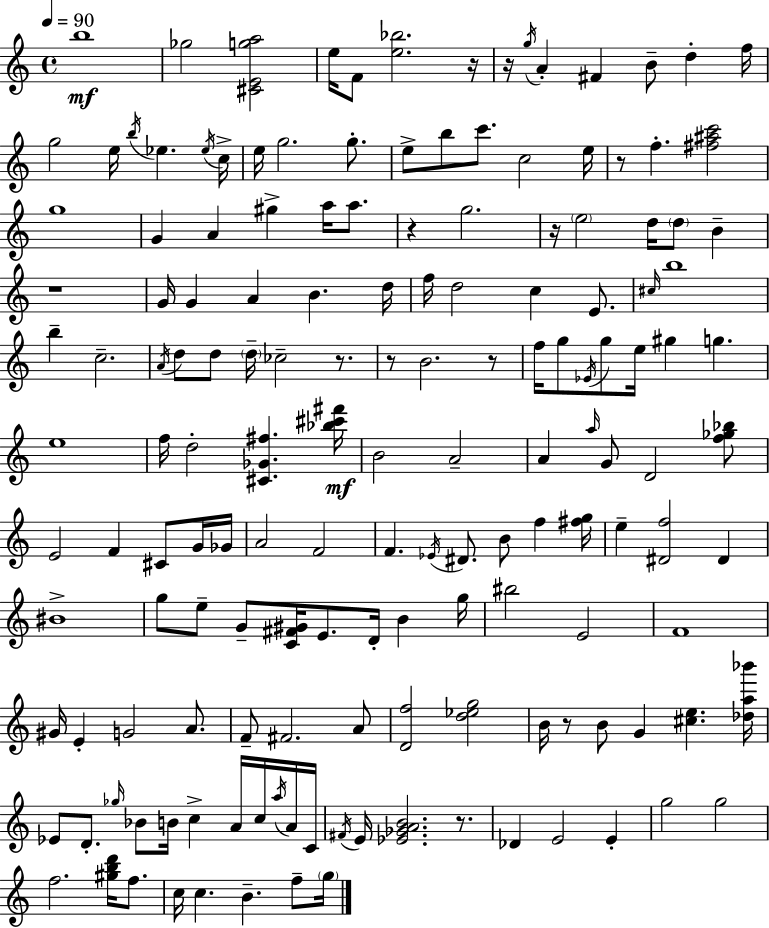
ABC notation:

X:1
T:
M:C
L:1/8
Q:1/4=90
K:Am
!mf!b8 | _g4 [^CE=ga]4 | e/2 F [e_b]6 z/2 | z/2 {/g/2} .A2 ^F2 !tenuto!B .d2 =f/2 |
g4 e/2 {/b/2} _e3 {/_e/2} !accent!c/2 | e/2 g6 .g3/2 | !accent!e b c'3/2 c4 e/2 | z .f3 [^f^ac']4 |
g8 | G2 A2 !accent!^g2 a/2 a3/2 | z2 g6 | z/2 e4 d/2 d !tenuto!B2 |
z8 | G/2 G2 A2 B3 d/2 | f/2 d4 c2 E3/2 | {^c/2} b8 |
!tenuto!b2 !tenuto!c6 | {/A/2} d d !tenuto!d/2 !tenuto!_c4 z3/2 | z B6 z | f/2 g {/_E/2} g =e/2 ^g2 =g3 |
e8 | f/2 .d4 [^C_G^f]3 !mf![_b^c'^f']/2 | B4 !tenuto!A4 | A2 {a/2} G D4 [f_g_b] |
E4 F2 ^C G/2 _G/2 | A4 F4 | F3 {/_E/2} ^D3/2 B f2 [^fg]/2 | !tenuto!e2 [^Df]4 ^D2 |
!accent!^B8 | g !tenuto!e !tenuto!G [C^F^G]/2 E3/2 .D/2 B2 =g/2 | ^b4 E4 | F8 |
^G/2 .E2 =G4 A3/2 | !tenuto!F ^F6 A | [Df]4 [d_eg]4 | B/2 z B G2 [^ce]3 [_da_b']/2 |
_E .D3/2 {_g/2} _B =B/2 !accent!c2 A/2 c/2 {/a/2} A/2 C/2 | {/^F/2} E/2 [_E_GAB]6 z3/2 | _D2 E4 .E2 | g4 g4 |
f6 [^gbd']/2 f3/2 | c/2 c3 !tenuto!B3 !tenuto!f g/2 |]